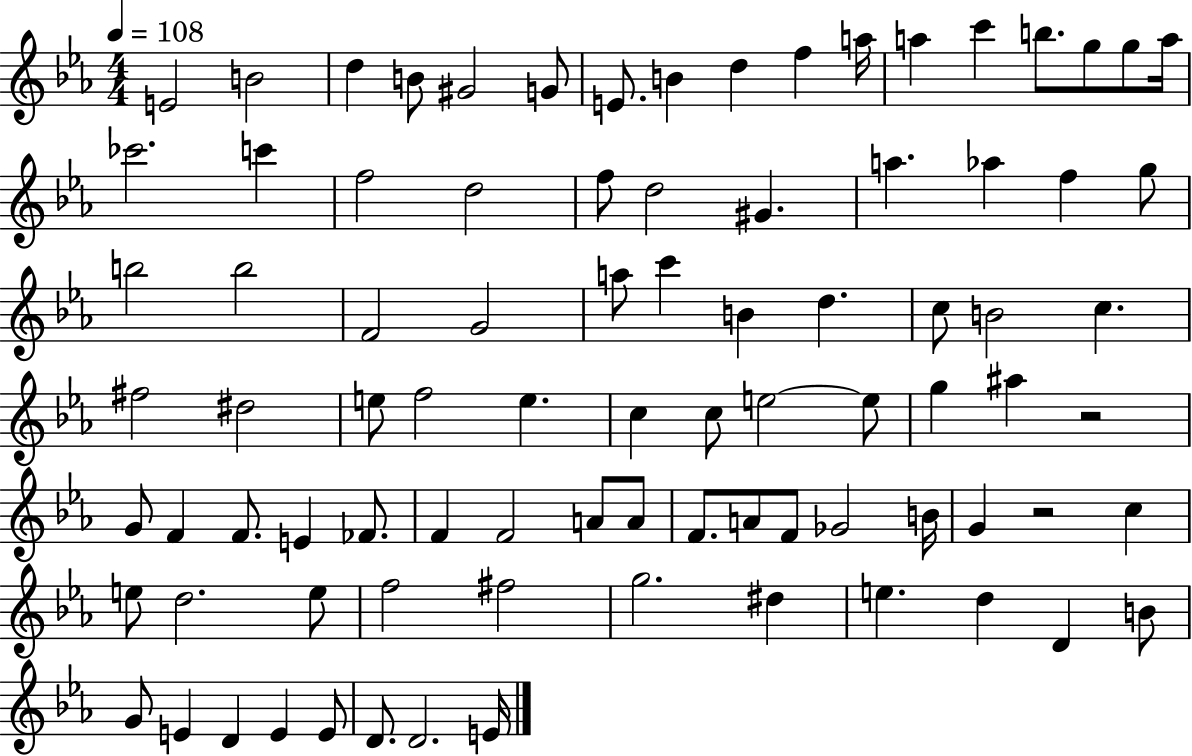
E4/h B4/h D5/q B4/e G#4/h G4/e E4/e. B4/q D5/q F5/q A5/s A5/q C6/q B5/e. G5/e G5/e A5/s Cb6/h. C6/q F5/h D5/h F5/e D5/h G#4/q. A5/q. Ab5/q F5/q G5/e B5/h B5/h F4/h G4/h A5/e C6/q B4/q D5/q. C5/e B4/h C5/q. F#5/h D#5/h E5/e F5/h E5/q. C5/q C5/e E5/h E5/e G5/q A#5/q R/h G4/e F4/q F4/e. E4/q Fb4/e. F4/q F4/h A4/e A4/e F4/e. A4/e F4/e Gb4/h B4/s G4/q R/h C5/q E5/e D5/h. E5/e F5/h F#5/h G5/h. D#5/q E5/q. D5/q D4/q B4/e G4/e E4/q D4/q E4/q E4/e D4/e. D4/h. E4/s